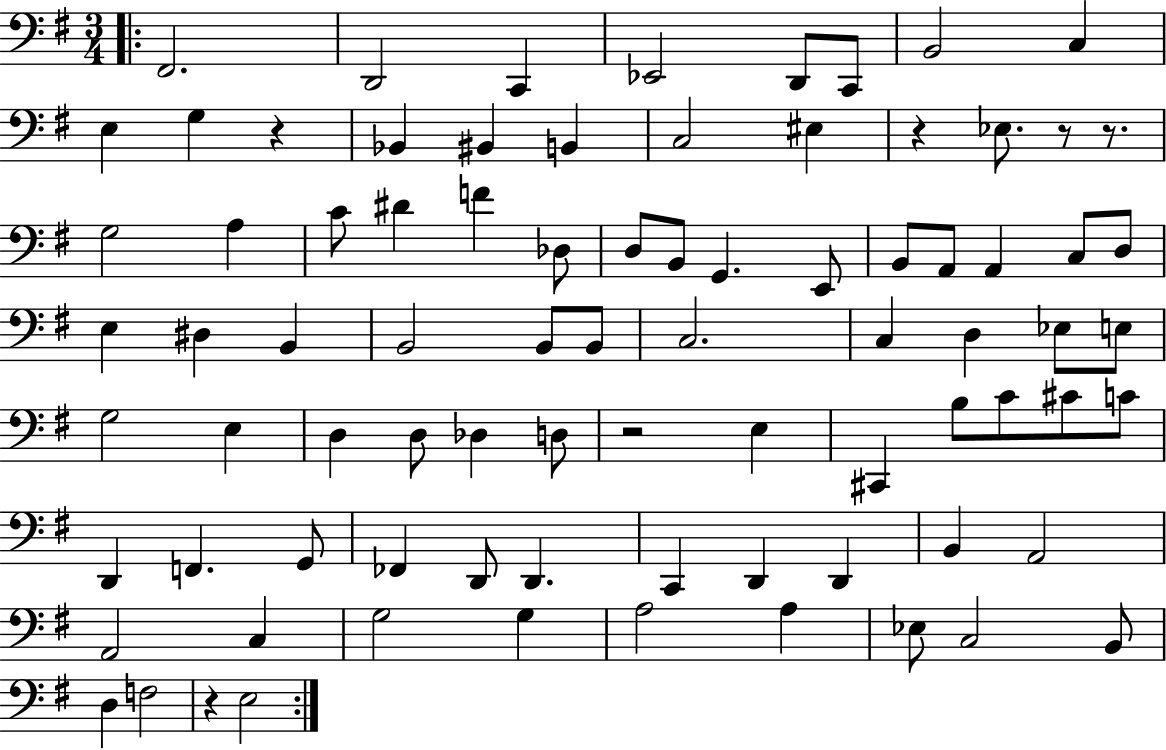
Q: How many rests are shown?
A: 6